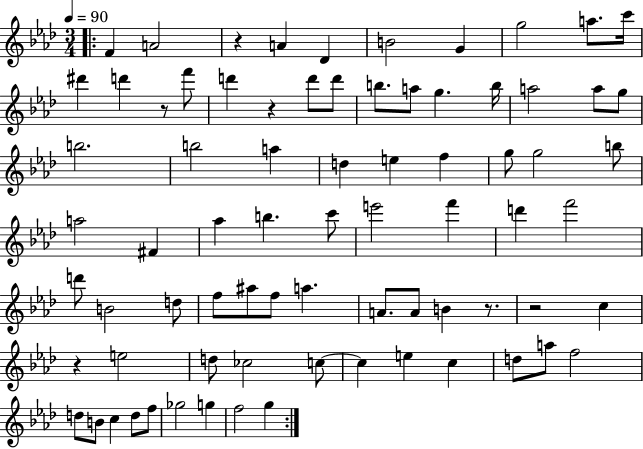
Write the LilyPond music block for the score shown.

{
  \clef treble
  \numericTimeSignature
  \time 3/4
  \key aes \major
  \tempo 4 = 90
  \repeat volta 2 { \bar ".|:" f'4 a'2 | r4 a'4 des'4 | b'2 g'4 | g''2 a''8. c'''16 | \break dis'''4 d'''4 r8 f'''8 | d'''4 r4 d'''8 d'''8 | b''8. a''8 g''4. b''16 | a''2 a''8 g''8 | \break b''2. | b''2 a''4 | d''4 e''4 f''4 | g''8 g''2 b''8 | \break a''2 fis'4 | aes''4 b''4. c'''8 | e'''2 f'''4 | d'''4 f'''2 | \break d'''8 b'2 d''8 | f''8 ais''8 f''8 a''4. | a'8. a'8 b'4 r8. | r2 c''4 | \break r4 e''2 | d''8 ces''2 c''8~ | c''4 e''4 c''4 | d''8 a''8 f''2 | \break d''8 b'8 c''4 d''8 f''8 | ges''2 g''4 | f''2 g''4 | }
}